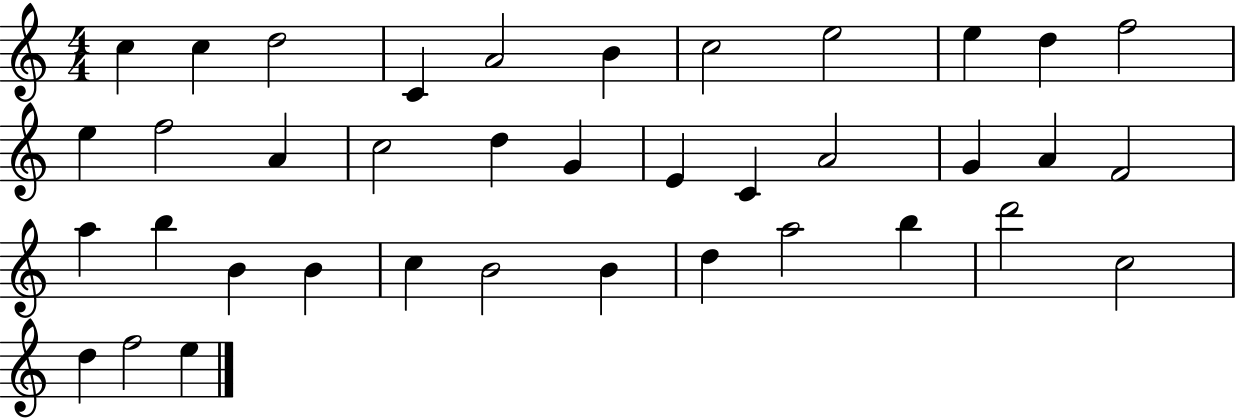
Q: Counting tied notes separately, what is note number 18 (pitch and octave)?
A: E4